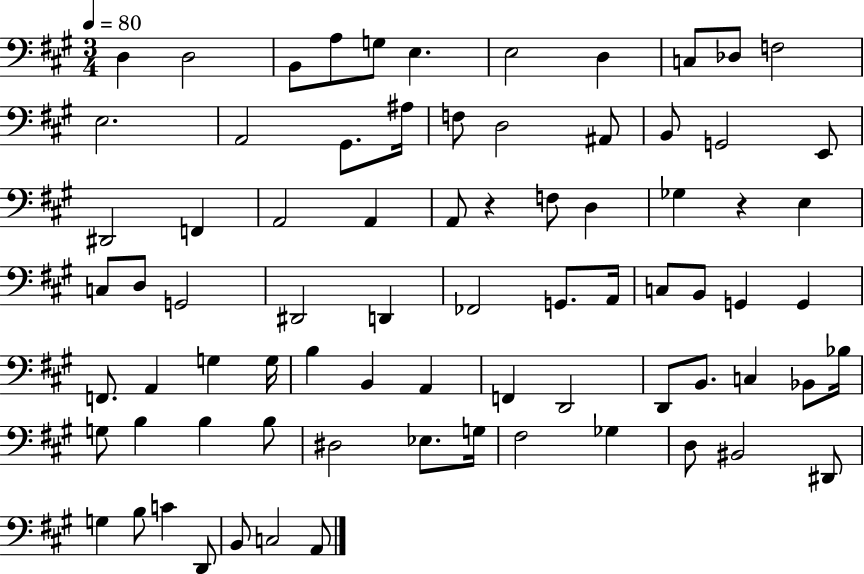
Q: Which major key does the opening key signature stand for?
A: A major